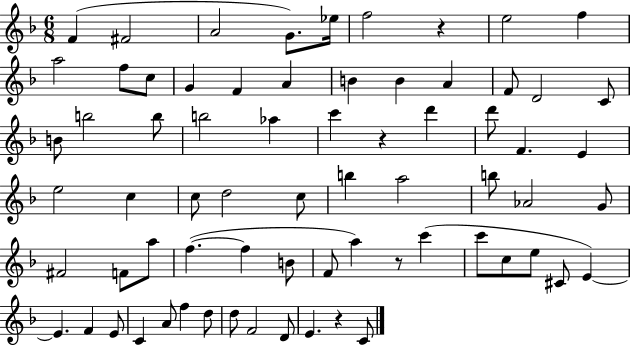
{
  \clef treble
  \numericTimeSignature
  \time 6/8
  \key f \major
  f'4( fis'2 | a'2 g'8.) ees''16 | f''2 r4 | e''2 f''4 | \break a''2 f''8 c''8 | g'4 f'4 a'4 | b'4 b'4 a'4 | f'8 d'2 c'8 | \break b'8 b''2 b''8 | b''2 aes''4 | c'''4 r4 d'''4 | d'''8 f'4. e'4 | \break e''2 c''4 | c''8 d''2 c''8 | b''4 a''2 | b''8 aes'2 g'8 | \break fis'2 f'8 a''8 | f''4.~( f''4 b'8 | f'8 a''4) r8 c'''4( | c'''8 c''8 e''8 cis'8 e'4~) | \break e'4. f'4 e'8 | c'4 a'8 f''4 d''8 | d''8 f'2 d'8 | e'4. r4 c'8 | \break \bar "|."
}